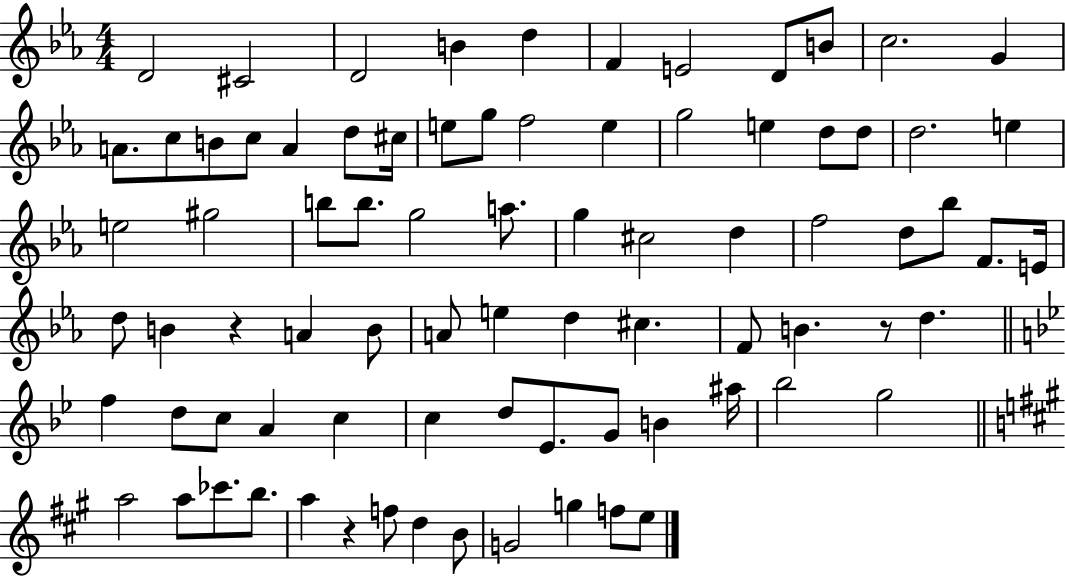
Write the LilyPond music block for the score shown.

{
  \clef treble
  \numericTimeSignature
  \time 4/4
  \key ees \major
  d'2 cis'2 | d'2 b'4 d''4 | f'4 e'2 d'8 b'8 | c''2. g'4 | \break a'8. c''8 b'8 c''8 a'4 d''8 cis''16 | e''8 g''8 f''2 e''4 | g''2 e''4 d''8 d''8 | d''2. e''4 | \break e''2 gis''2 | b''8 b''8. g''2 a''8. | g''4 cis''2 d''4 | f''2 d''8 bes''8 f'8. e'16 | \break d''8 b'4 r4 a'4 b'8 | a'8 e''4 d''4 cis''4. | f'8 b'4. r8 d''4. | \bar "||" \break \key g \minor f''4 d''8 c''8 a'4 c''4 | c''4 d''8 ees'8. g'8 b'4 ais''16 | bes''2 g''2 | \bar "||" \break \key a \major a''2 a''8 ces'''8. b''8. | a''4 r4 f''8 d''4 b'8 | g'2 g''4 f''8 e''8 | \bar "|."
}